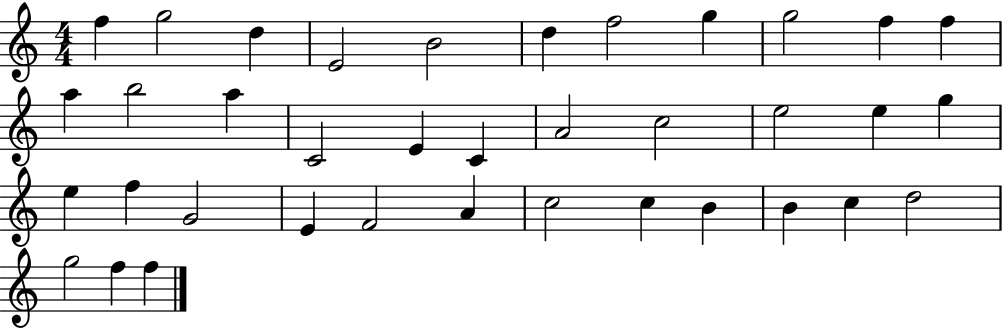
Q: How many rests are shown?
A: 0